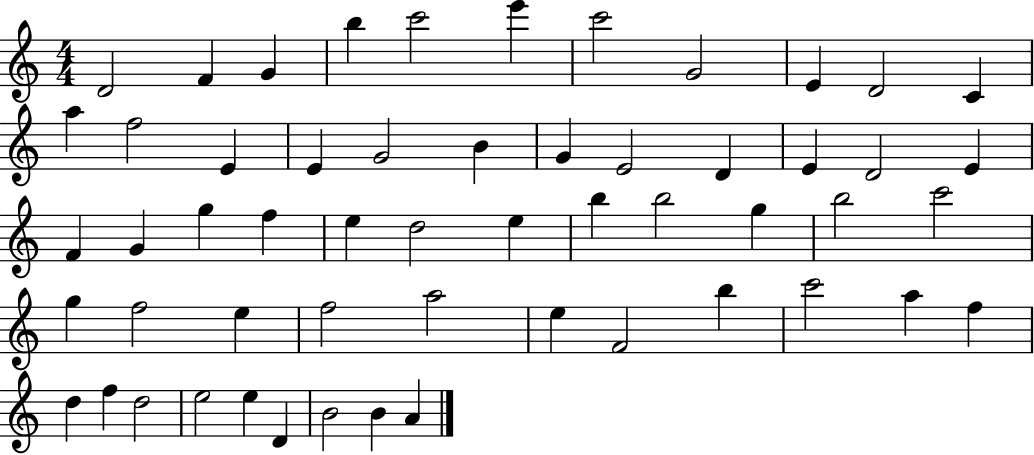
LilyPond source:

{
  \clef treble
  \numericTimeSignature
  \time 4/4
  \key c \major
  d'2 f'4 g'4 | b''4 c'''2 e'''4 | c'''2 g'2 | e'4 d'2 c'4 | \break a''4 f''2 e'4 | e'4 g'2 b'4 | g'4 e'2 d'4 | e'4 d'2 e'4 | \break f'4 g'4 g''4 f''4 | e''4 d''2 e''4 | b''4 b''2 g''4 | b''2 c'''2 | \break g''4 f''2 e''4 | f''2 a''2 | e''4 f'2 b''4 | c'''2 a''4 f''4 | \break d''4 f''4 d''2 | e''2 e''4 d'4 | b'2 b'4 a'4 | \bar "|."
}